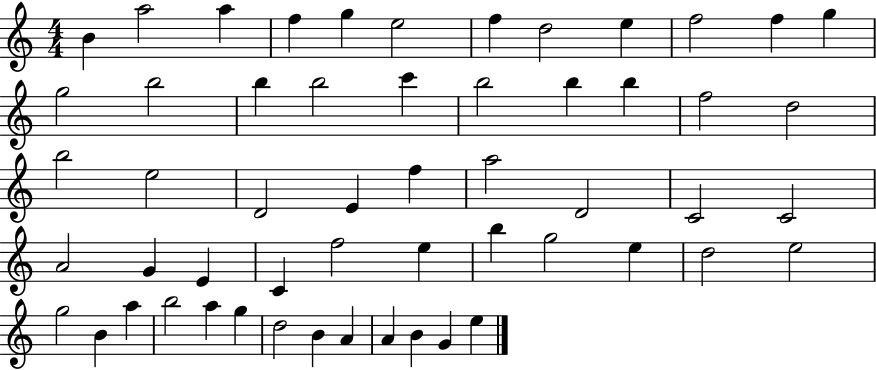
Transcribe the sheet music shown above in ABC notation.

X:1
T:
M:4/4
L:1/8
K:C
B2 a4 a2 | f2 g2 e4 | f2 d4 e2 | f4 f2 g2 |
g4 b4 | b2 b4 c'2 | b4 b2 b2 | f4 d4 |
b4 e4 | D4 E2 f2 | a4 D4 | C4 C4 |
A4 G2 E2 | C2 f4 e2 | b2 g4 e2 | d4 e4 |
g4 B2 a2 | b4 a2 g2 | d4 B2 A2 | A2 B2 G2 e2 |]